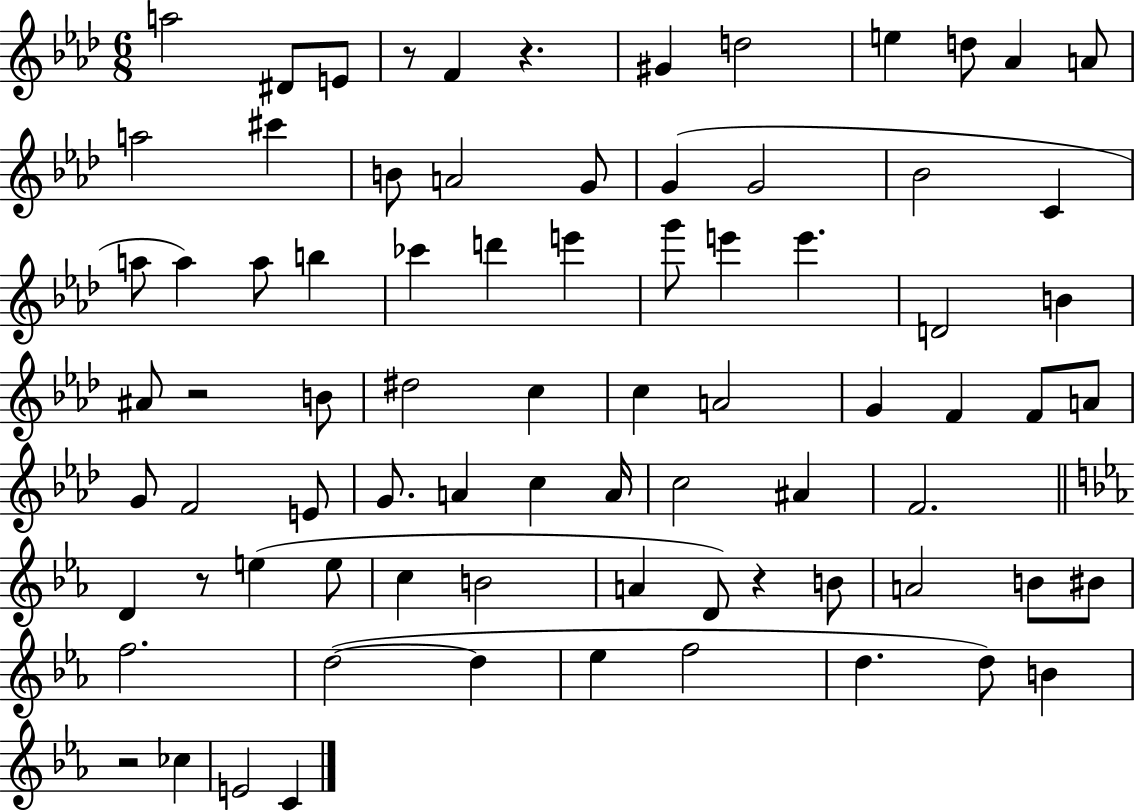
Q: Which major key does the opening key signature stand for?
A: Ab major